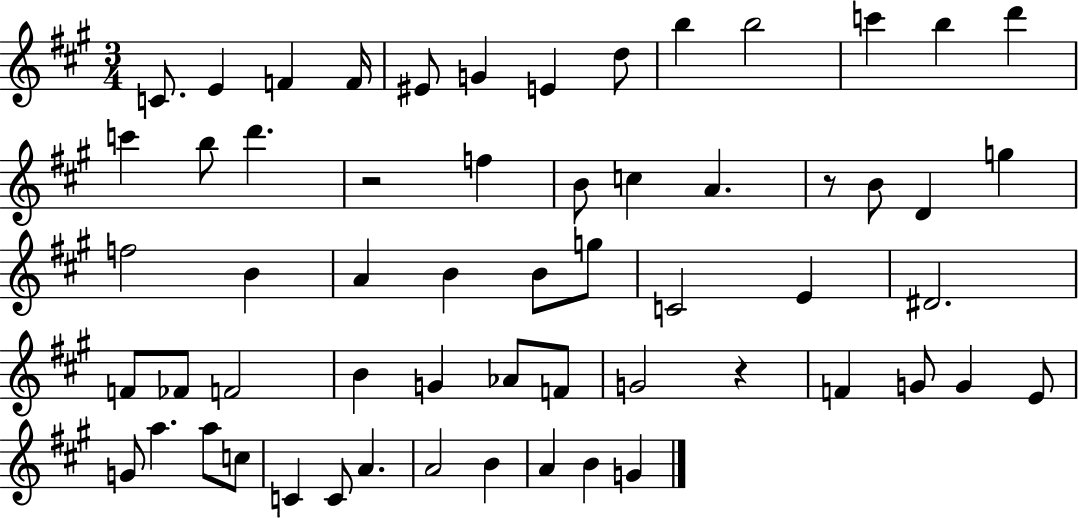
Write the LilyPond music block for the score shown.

{
  \clef treble
  \numericTimeSignature
  \time 3/4
  \key a \major
  c'8. e'4 f'4 f'16 | eis'8 g'4 e'4 d''8 | b''4 b''2 | c'''4 b''4 d'''4 | \break c'''4 b''8 d'''4. | r2 f''4 | b'8 c''4 a'4. | r8 b'8 d'4 g''4 | \break f''2 b'4 | a'4 b'4 b'8 g''8 | c'2 e'4 | dis'2. | \break f'8 fes'8 f'2 | b'4 g'4 aes'8 f'8 | g'2 r4 | f'4 g'8 g'4 e'8 | \break g'8 a''4. a''8 c''8 | c'4 c'8 a'4. | a'2 b'4 | a'4 b'4 g'4 | \break \bar "|."
}